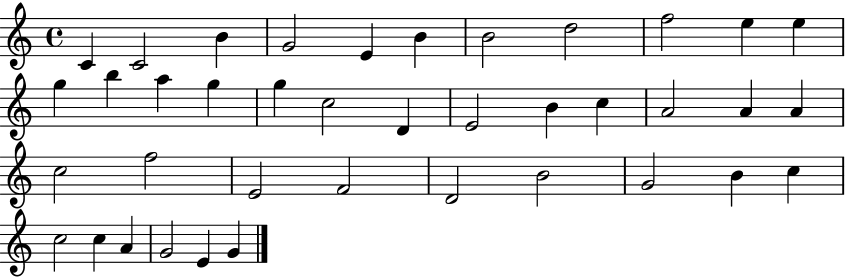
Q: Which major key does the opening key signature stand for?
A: C major